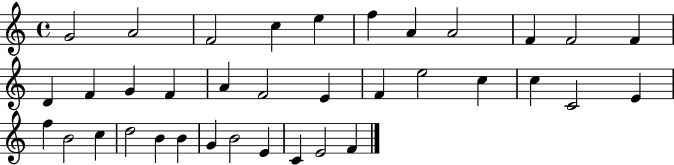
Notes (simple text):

G4/h A4/h F4/h C5/q E5/q F5/q A4/q A4/h F4/q F4/h F4/q D4/q F4/q G4/q F4/q A4/q F4/h E4/q F4/q E5/h C5/q C5/q C4/h E4/q F5/q B4/h C5/q D5/h B4/q B4/q G4/q B4/h E4/q C4/q E4/h F4/q